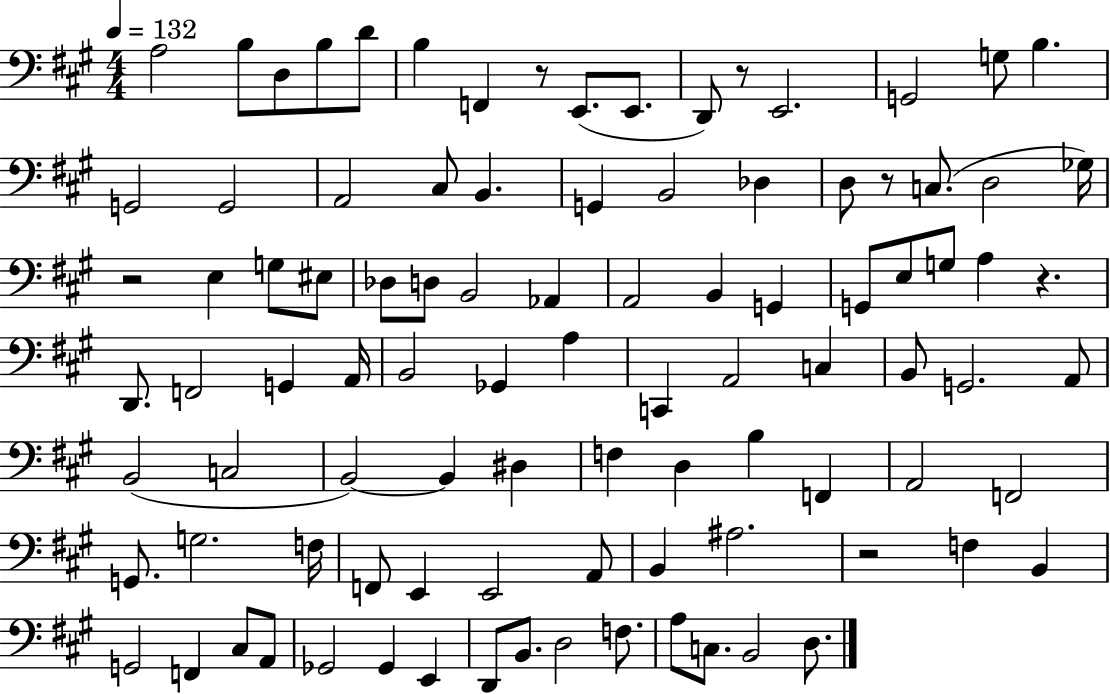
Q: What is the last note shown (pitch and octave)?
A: D3